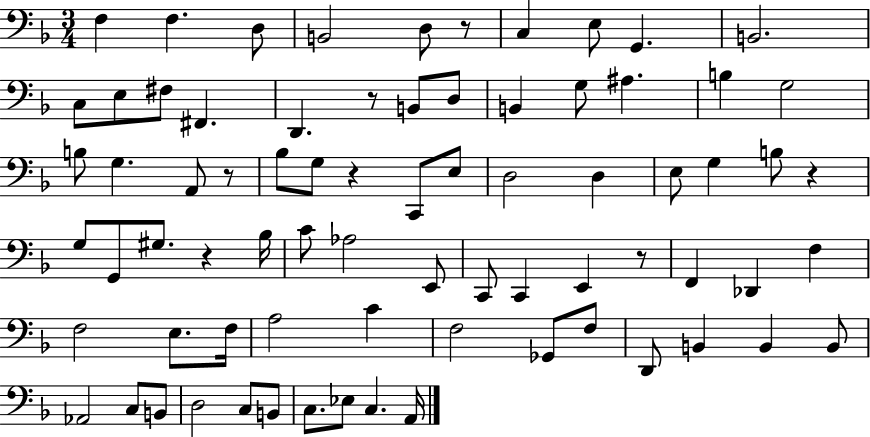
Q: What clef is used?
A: bass